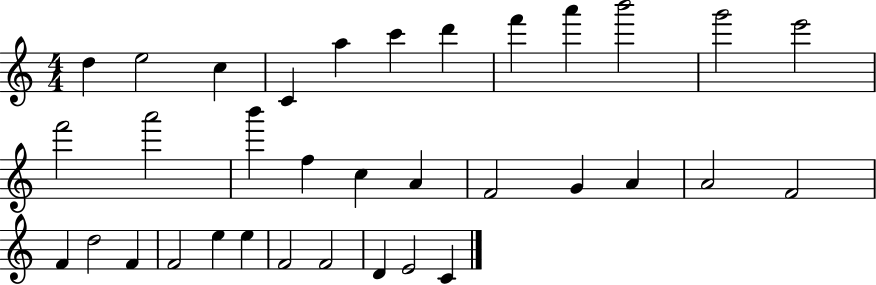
D5/q E5/h C5/q C4/q A5/q C6/q D6/q F6/q A6/q B6/h G6/h E6/h F6/h A6/h B6/q F5/q C5/q A4/q F4/h G4/q A4/q A4/h F4/h F4/q D5/h F4/q F4/h E5/q E5/q F4/h F4/h D4/q E4/h C4/q